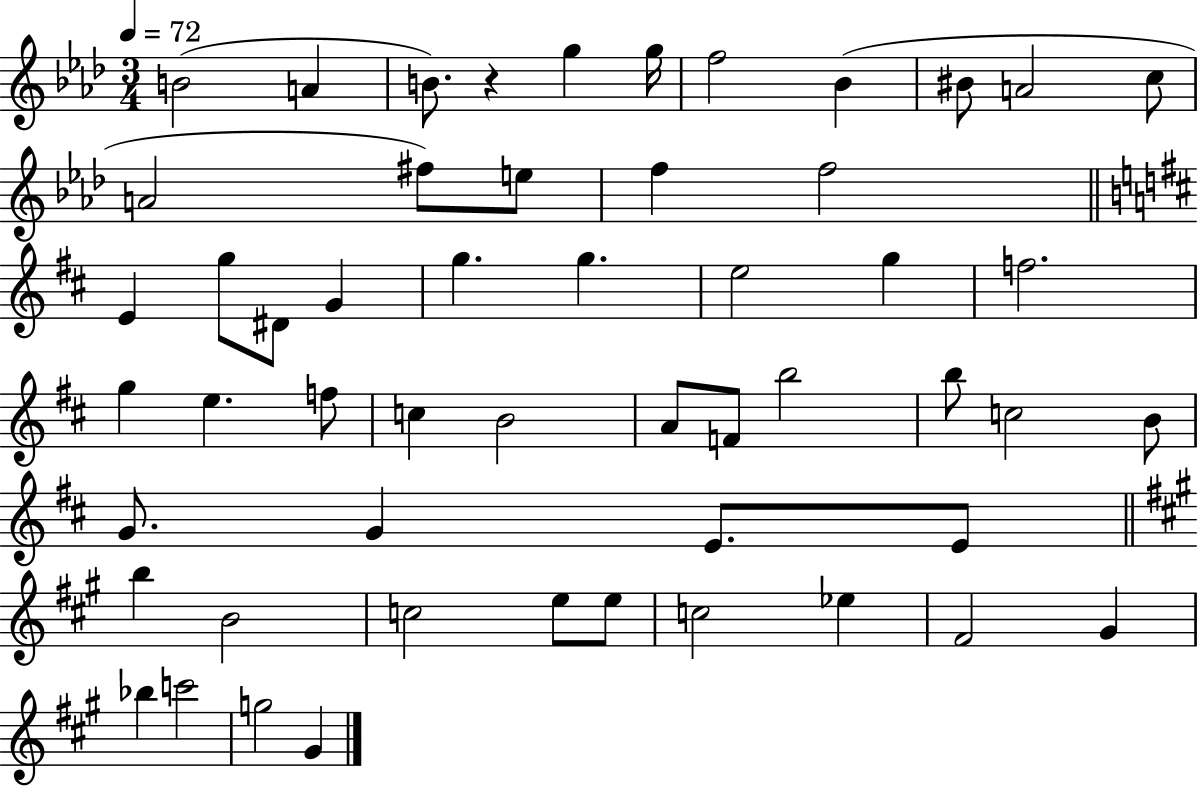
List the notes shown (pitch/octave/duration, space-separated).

B4/h A4/q B4/e. R/q G5/q G5/s F5/h Bb4/q B#4/e A4/h C5/e A4/h F#5/e E5/e F5/q F5/h E4/q G5/e D#4/e G4/q G5/q. G5/q. E5/h G5/q F5/h. G5/q E5/q. F5/e C5/q B4/h A4/e F4/e B5/h B5/e C5/h B4/e G4/e. G4/q E4/e. E4/e B5/q B4/h C5/h E5/e E5/e C5/h Eb5/q F#4/h G#4/q Bb5/q C6/h G5/h G#4/q